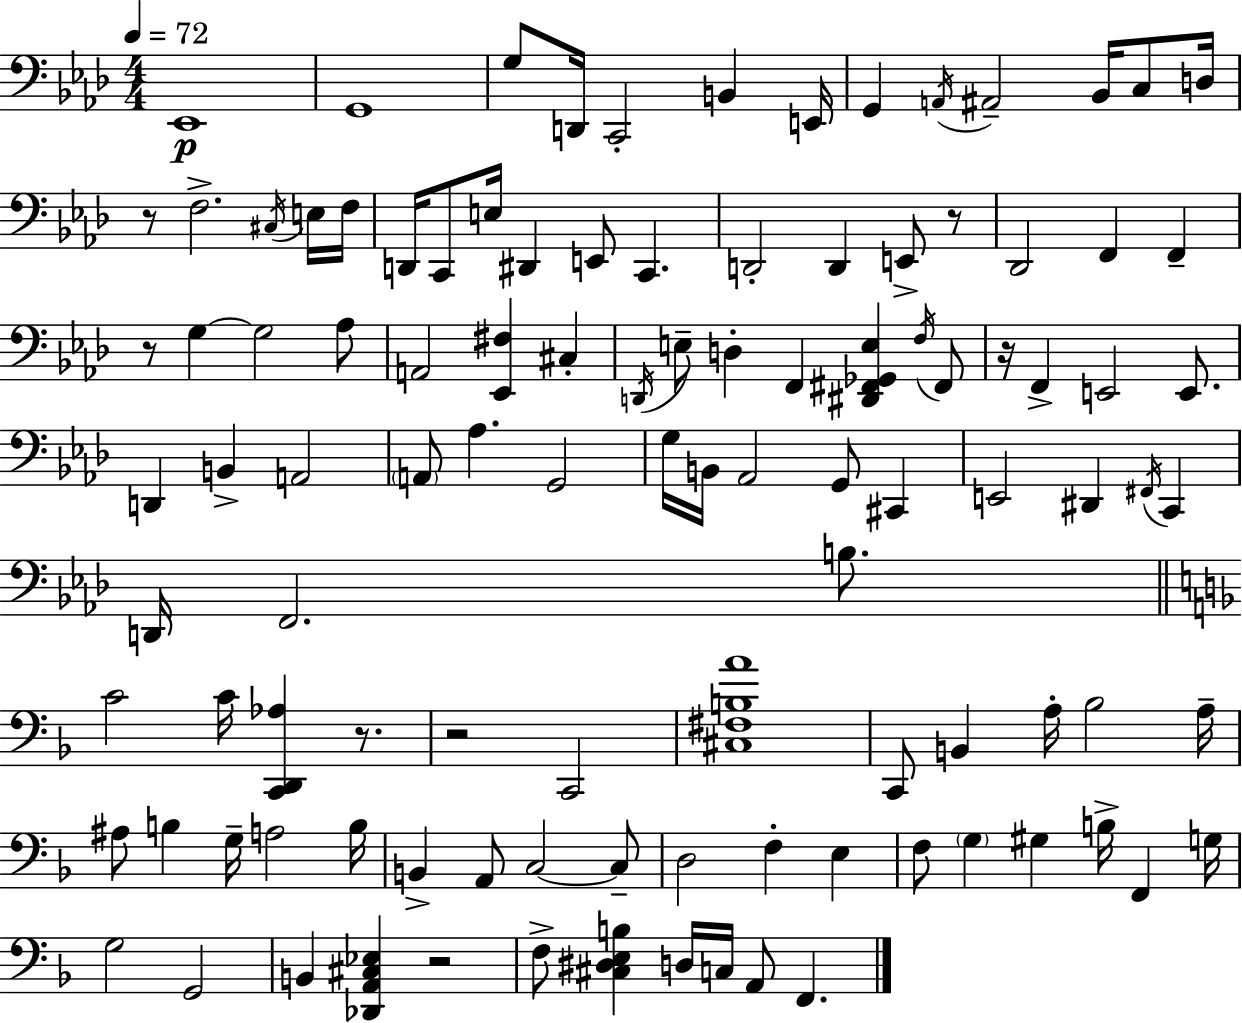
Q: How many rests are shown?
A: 7